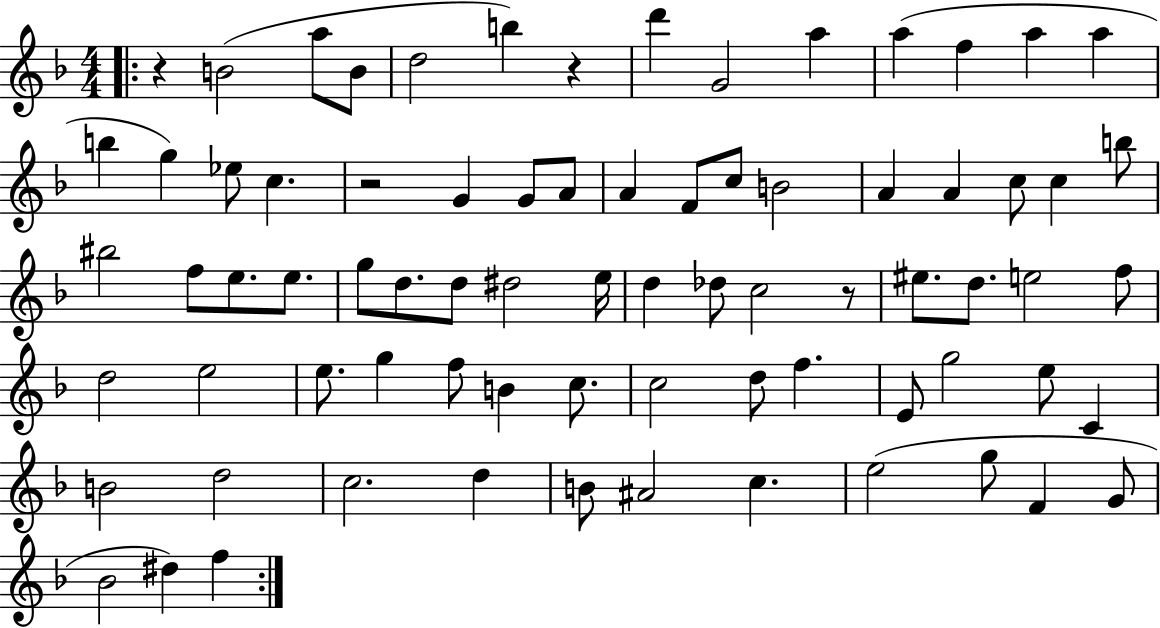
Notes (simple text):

R/q B4/h A5/e B4/e D5/h B5/q R/q D6/q G4/h A5/q A5/q F5/q A5/q A5/q B5/q G5/q Eb5/e C5/q. R/h G4/q G4/e A4/e A4/q F4/e C5/e B4/h A4/q A4/q C5/e C5/q B5/e B#5/h F5/e E5/e. E5/e. G5/e D5/e. D5/e D#5/h E5/s D5/q Db5/e C5/h R/e E#5/e. D5/e. E5/h F5/e D5/h E5/h E5/e. G5/q F5/e B4/q C5/e. C5/h D5/e F5/q. E4/e G5/h E5/e C4/q B4/h D5/h C5/h. D5/q B4/e A#4/h C5/q. E5/h G5/e F4/q G4/e Bb4/h D#5/q F5/q